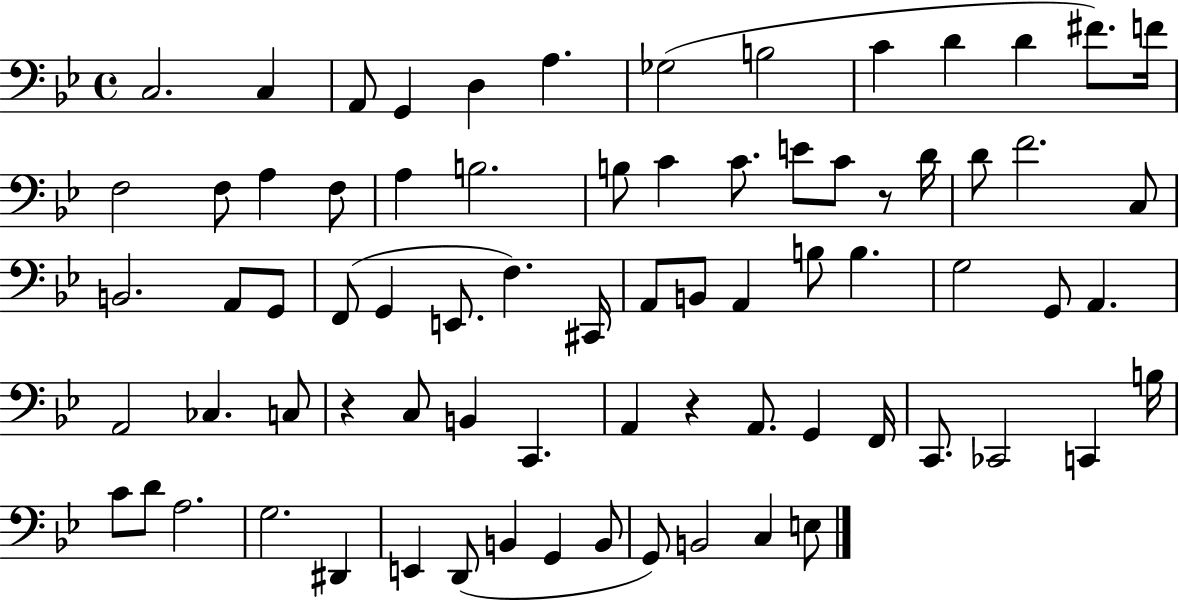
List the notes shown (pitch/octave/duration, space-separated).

C3/h. C3/q A2/e G2/q D3/q A3/q. Gb3/h B3/h C4/q D4/q D4/q F#4/e. F4/s F3/h F3/e A3/q F3/e A3/q B3/h. B3/e C4/q C4/e. E4/e C4/e R/e D4/s D4/e F4/h. C3/e B2/h. A2/e G2/e F2/e G2/q E2/e. F3/q. C#2/s A2/e B2/e A2/q B3/e B3/q. G3/h G2/e A2/q. A2/h Cb3/q. C3/e R/q C3/e B2/q C2/q. A2/q R/q A2/e. G2/q F2/s C2/e. Cb2/h C2/q B3/s C4/e D4/e A3/h. G3/h. D#2/q E2/q D2/e B2/q G2/q B2/e G2/e B2/h C3/q E3/e